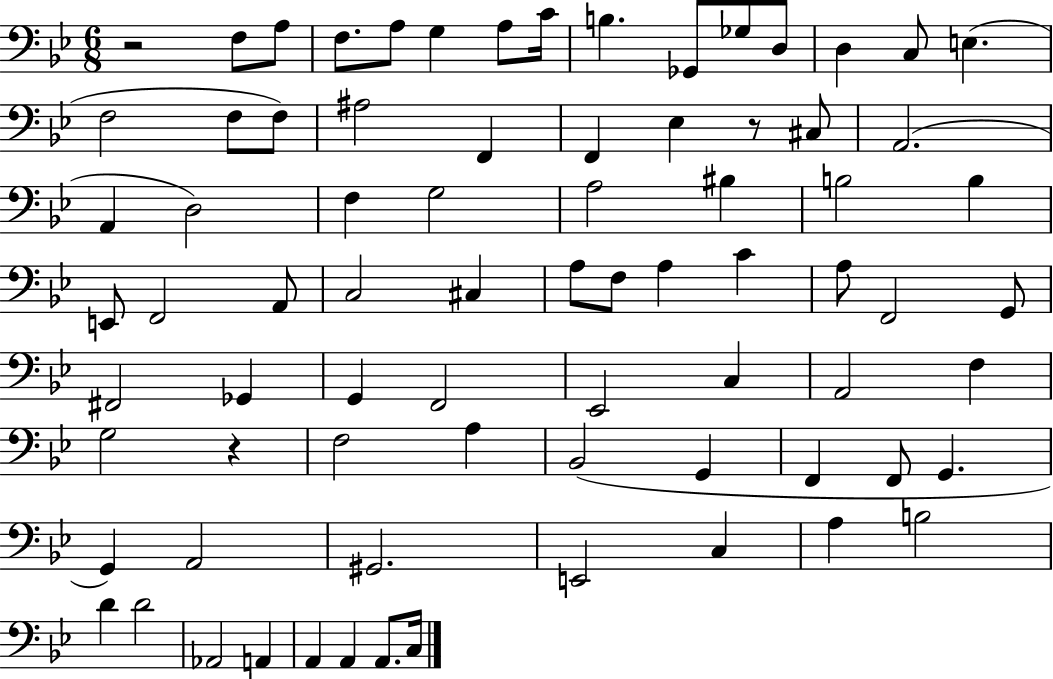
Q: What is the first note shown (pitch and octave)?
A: F3